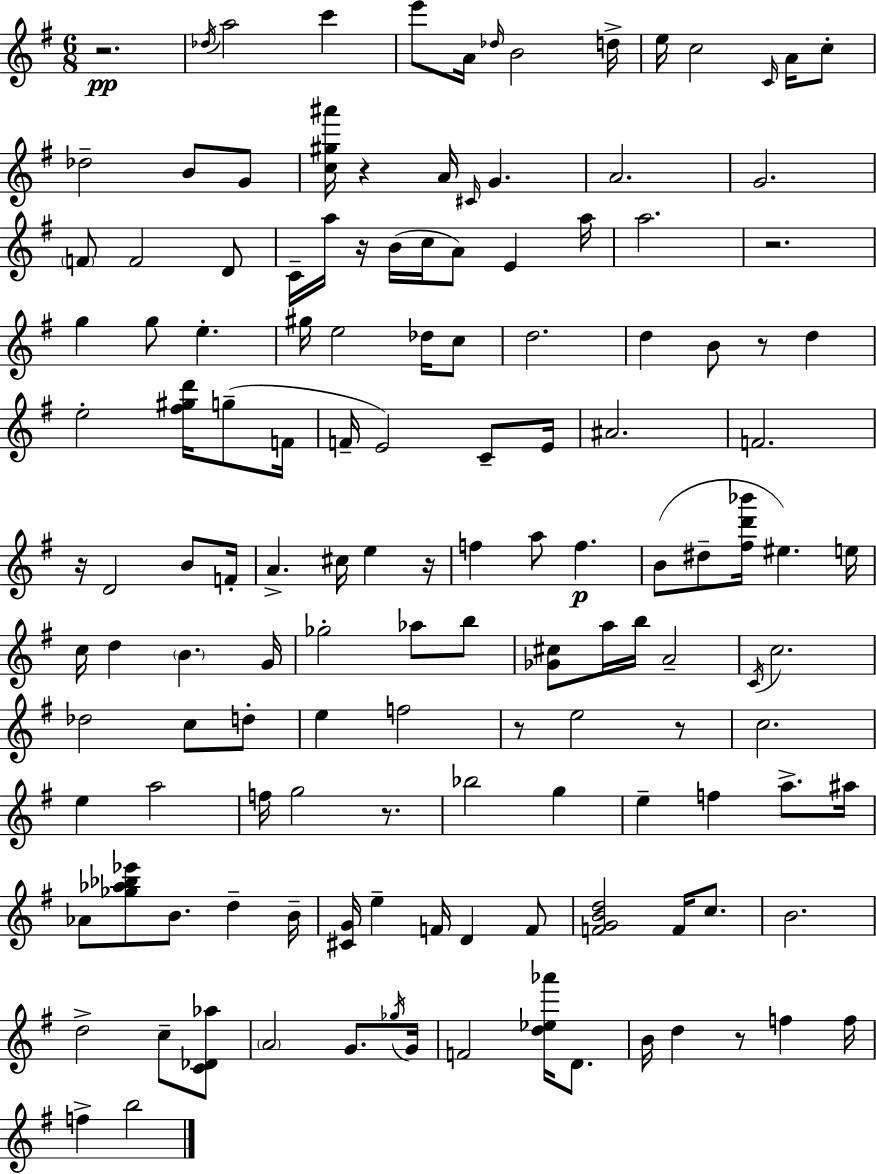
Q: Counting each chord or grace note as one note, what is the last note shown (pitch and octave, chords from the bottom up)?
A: B5